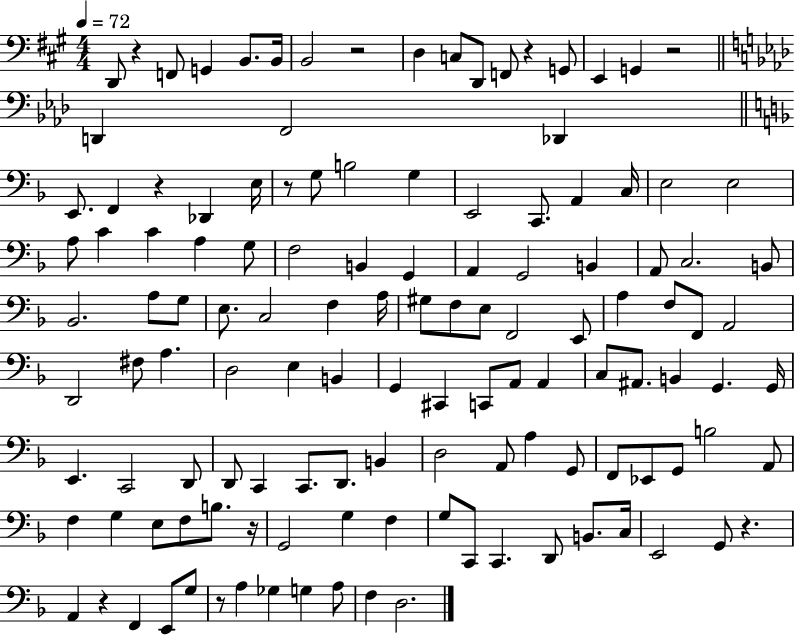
D2/e R/q F2/e G2/q B2/e. B2/s B2/h R/h D3/q C3/e D2/e F2/e R/q G2/e E2/q G2/q R/h D2/q F2/h Db2/q E2/e. F2/q R/q Db2/q E3/s R/e G3/e B3/h G3/q E2/h C2/e. A2/q C3/s E3/h E3/h A3/e C4/q C4/q A3/q G3/e F3/h B2/q G2/q A2/q G2/h B2/q A2/e C3/h. B2/e Bb2/h. A3/e G3/e E3/e. C3/h F3/q A3/s G#3/e F3/e E3/e F2/h E2/e A3/q F3/e F2/e A2/h D2/h F#3/e A3/q. D3/h E3/q B2/q G2/q C#2/q C2/e A2/e A2/q C3/e A#2/e. B2/q G2/q. G2/s E2/q. C2/h D2/e D2/e C2/q C2/e. D2/e. B2/q D3/h A2/e A3/q G2/e F2/e Eb2/e G2/e B3/h A2/e F3/q G3/q E3/e F3/e B3/e. R/s G2/h G3/q F3/q G3/e C2/e C2/q. D2/e B2/e. C3/s E2/h G2/e R/q. A2/q R/q F2/q E2/e G3/e R/e A3/q Gb3/q G3/q A3/e F3/q D3/h.